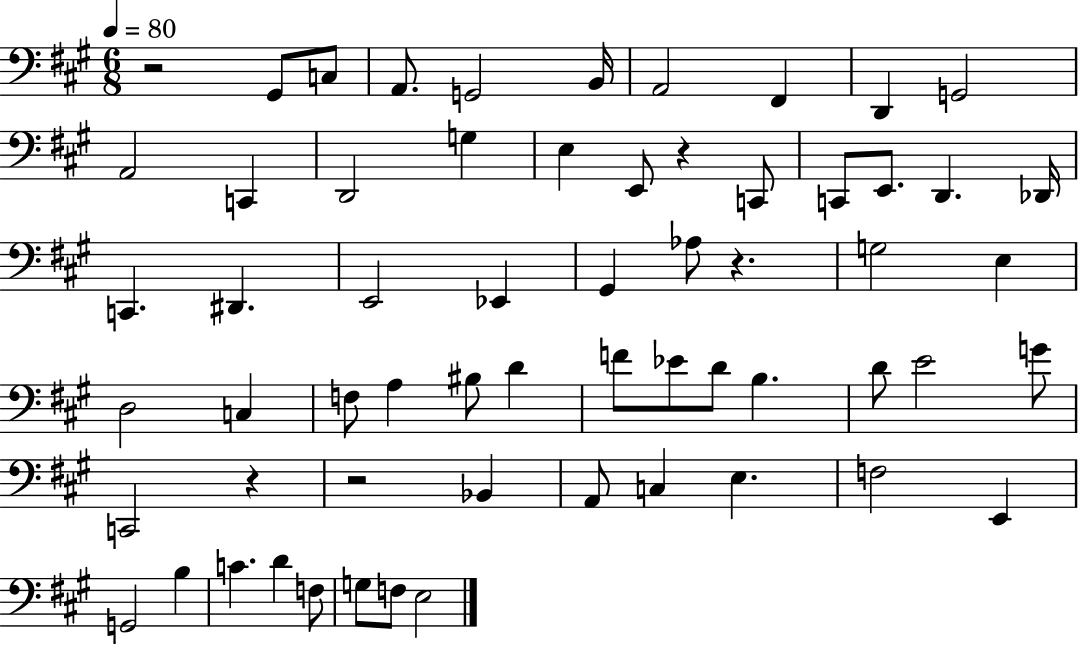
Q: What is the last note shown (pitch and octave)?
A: E3